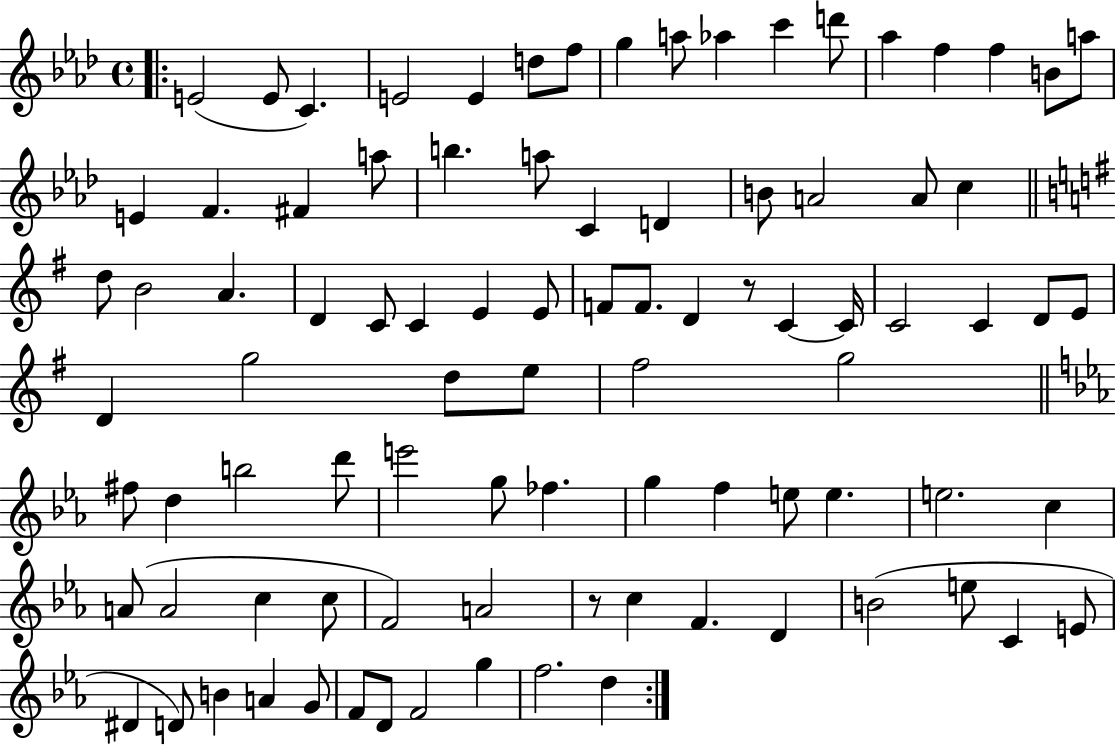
E4/h E4/e C4/q. E4/h E4/q D5/e F5/e G5/q A5/e Ab5/q C6/q D6/e Ab5/q F5/q F5/q B4/e A5/e E4/q F4/q. F#4/q A5/e B5/q. A5/e C4/q D4/q B4/e A4/h A4/e C5/q D5/e B4/h A4/q. D4/q C4/e C4/q E4/q E4/e F4/e F4/e. D4/q R/e C4/q C4/s C4/h C4/q D4/e E4/e D4/q G5/h D5/e E5/e F#5/h G5/h F#5/e D5/q B5/h D6/e E6/h G5/e Fb5/q. G5/q F5/q E5/e E5/q. E5/h. C5/q A4/e A4/h C5/q C5/e F4/h A4/h R/e C5/q F4/q. D4/q B4/h E5/e C4/q E4/e D#4/q D4/e B4/q A4/q G4/e F4/e D4/e F4/h G5/q F5/h. D5/q